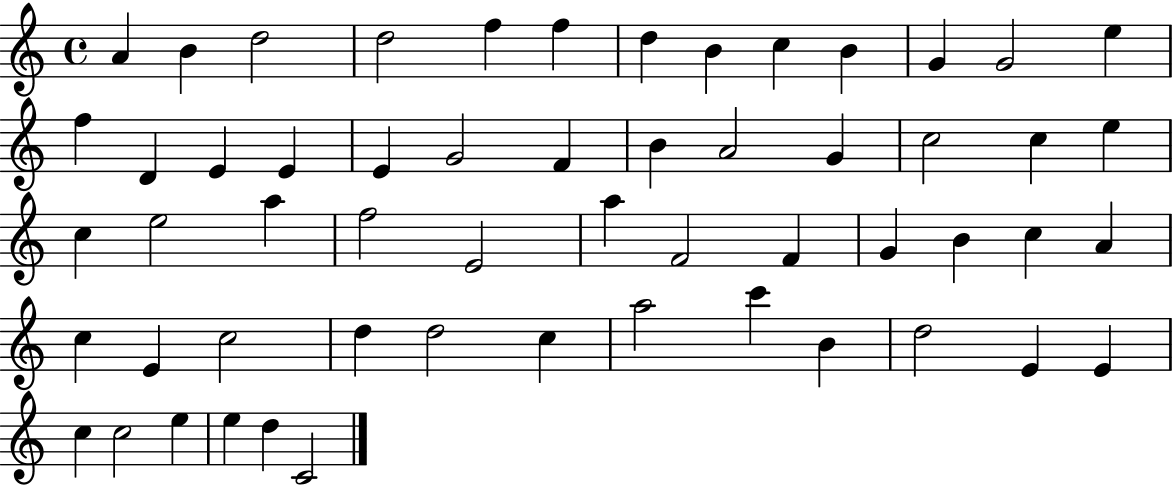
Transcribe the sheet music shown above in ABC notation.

X:1
T:
M:C
L:1/8
K:C
A2 B2 d4 | d4 f2 f2 | d2 B2 c2 B2 | G2 G4 e2 |
f2 D2 E2 E2 | E2 G4 F2 | B2 A4 G2 | c4 c2 e2 |
c2 e4 a2 | f4 E4 | a2 F4 F2 | G2 B2 c2 A2 |
c2 E2 c4 | d2 d4 c2 | a4 c'2 B2 | d4 E2 E2 |
c2 c4 e2 | e2 d2 C4 |]